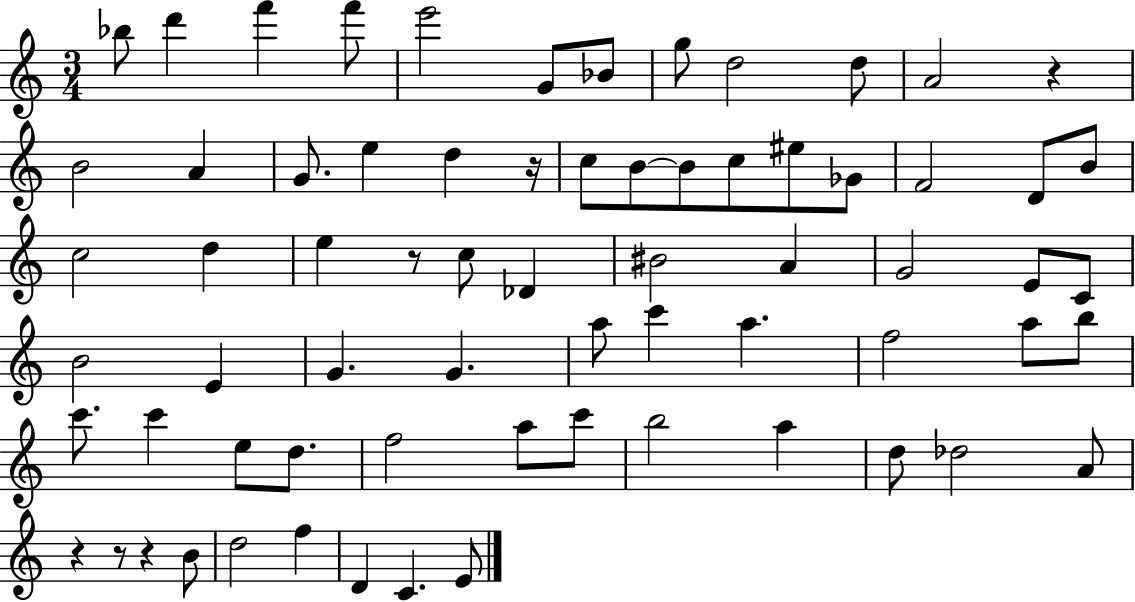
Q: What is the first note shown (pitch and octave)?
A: Bb5